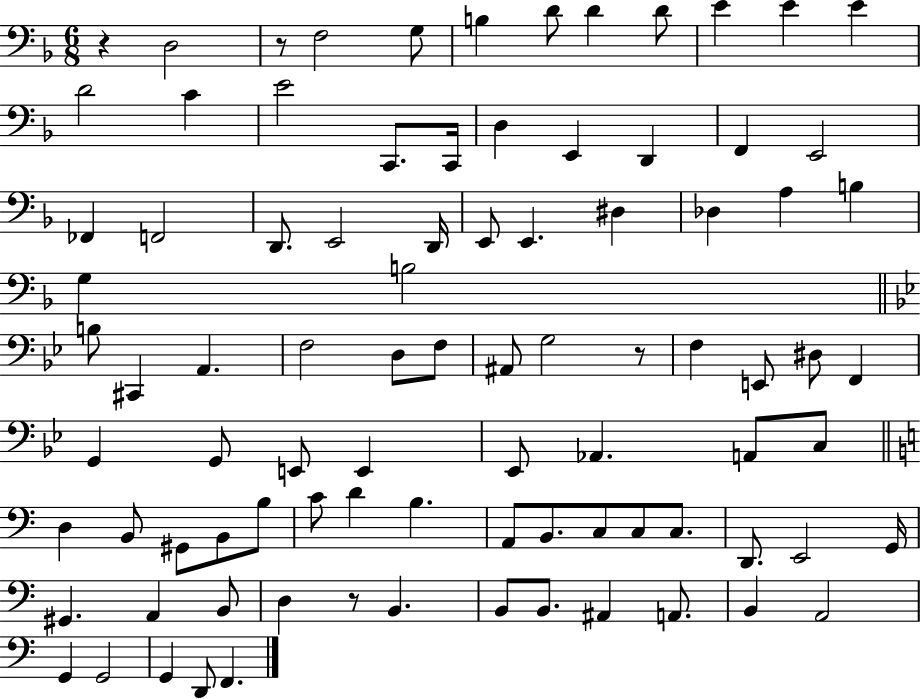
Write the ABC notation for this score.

X:1
T:
M:6/8
L:1/8
K:F clef=bass
z2 D,4 | z F,4 G, | =B,2 D D2 D | E2 E2 E2 |
D4 C2 | E4 C,,3/2 C,,/2 | D,2 E,,2 D,,2 | F,,2 E,,4 |
_F,,2 =F,,4 | D,,3/2 E,,4 D,,/2 | E,, E,,3 ^D,2 | _D,2 A,2 =B,2 |
G,2 =B,4 ||
K:Bb clef=bass
=B, ^C,,2 A,,3 | F,4 D, F, | ^A,, G,4 z | F,2 =E,, ^D, F,,2 |
G,,2 G,, =E,, =E,,2 | E,, _A,,3 =A,, C, ||
K:Am clef=bass
D,2 B,, ^G,, B,, B, | C D2 B,3 | A,, B,,3/2 C, C, C,3/2 | D,,3/2 E,,4 G,,/2 |
^G,,3 A,,2 B,, | D,2 z B,,3 | B,, B,,3/2 ^A,,2 =A,,3/2 | B,,2 A,,4 |
G,,2 G,,4 | G,,2 D,, F,,3 |]